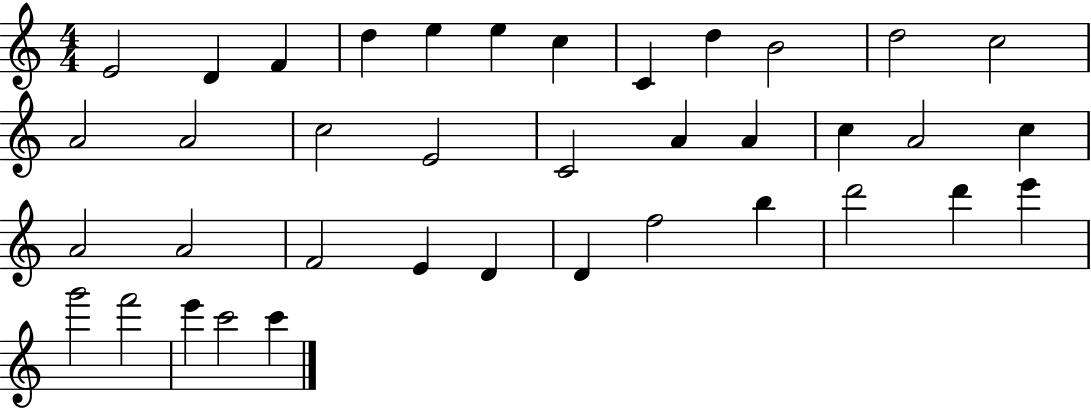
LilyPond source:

{
  \clef treble
  \numericTimeSignature
  \time 4/4
  \key c \major
  e'2 d'4 f'4 | d''4 e''4 e''4 c''4 | c'4 d''4 b'2 | d''2 c''2 | \break a'2 a'2 | c''2 e'2 | c'2 a'4 a'4 | c''4 a'2 c''4 | \break a'2 a'2 | f'2 e'4 d'4 | d'4 f''2 b''4 | d'''2 d'''4 e'''4 | \break g'''2 f'''2 | e'''4 c'''2 c'''4 | \bar "|."
}